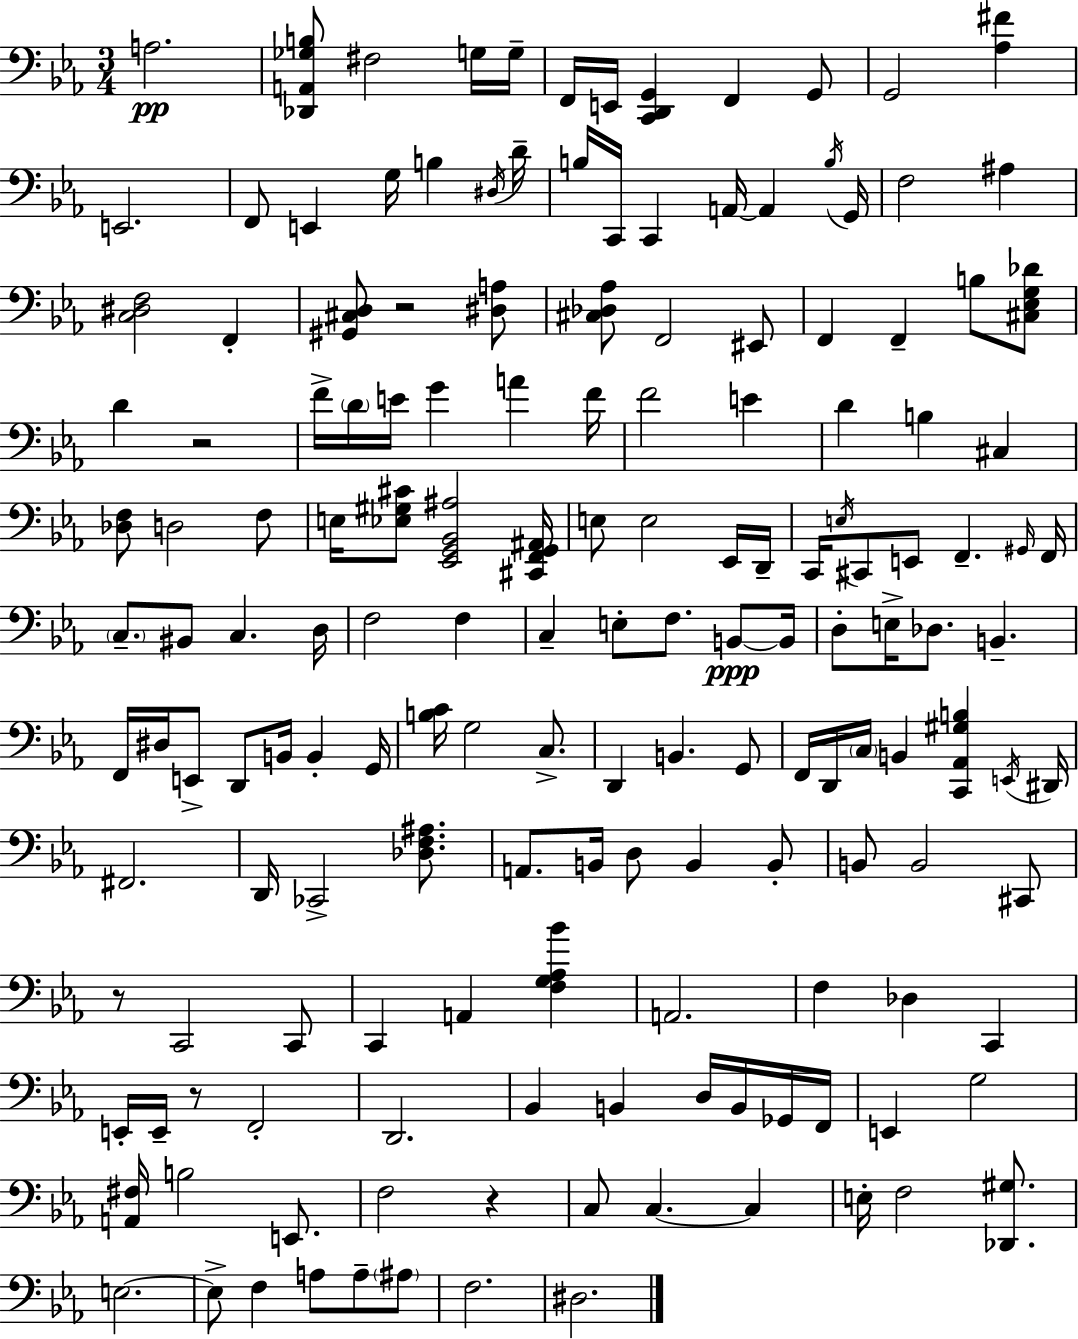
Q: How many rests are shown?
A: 5